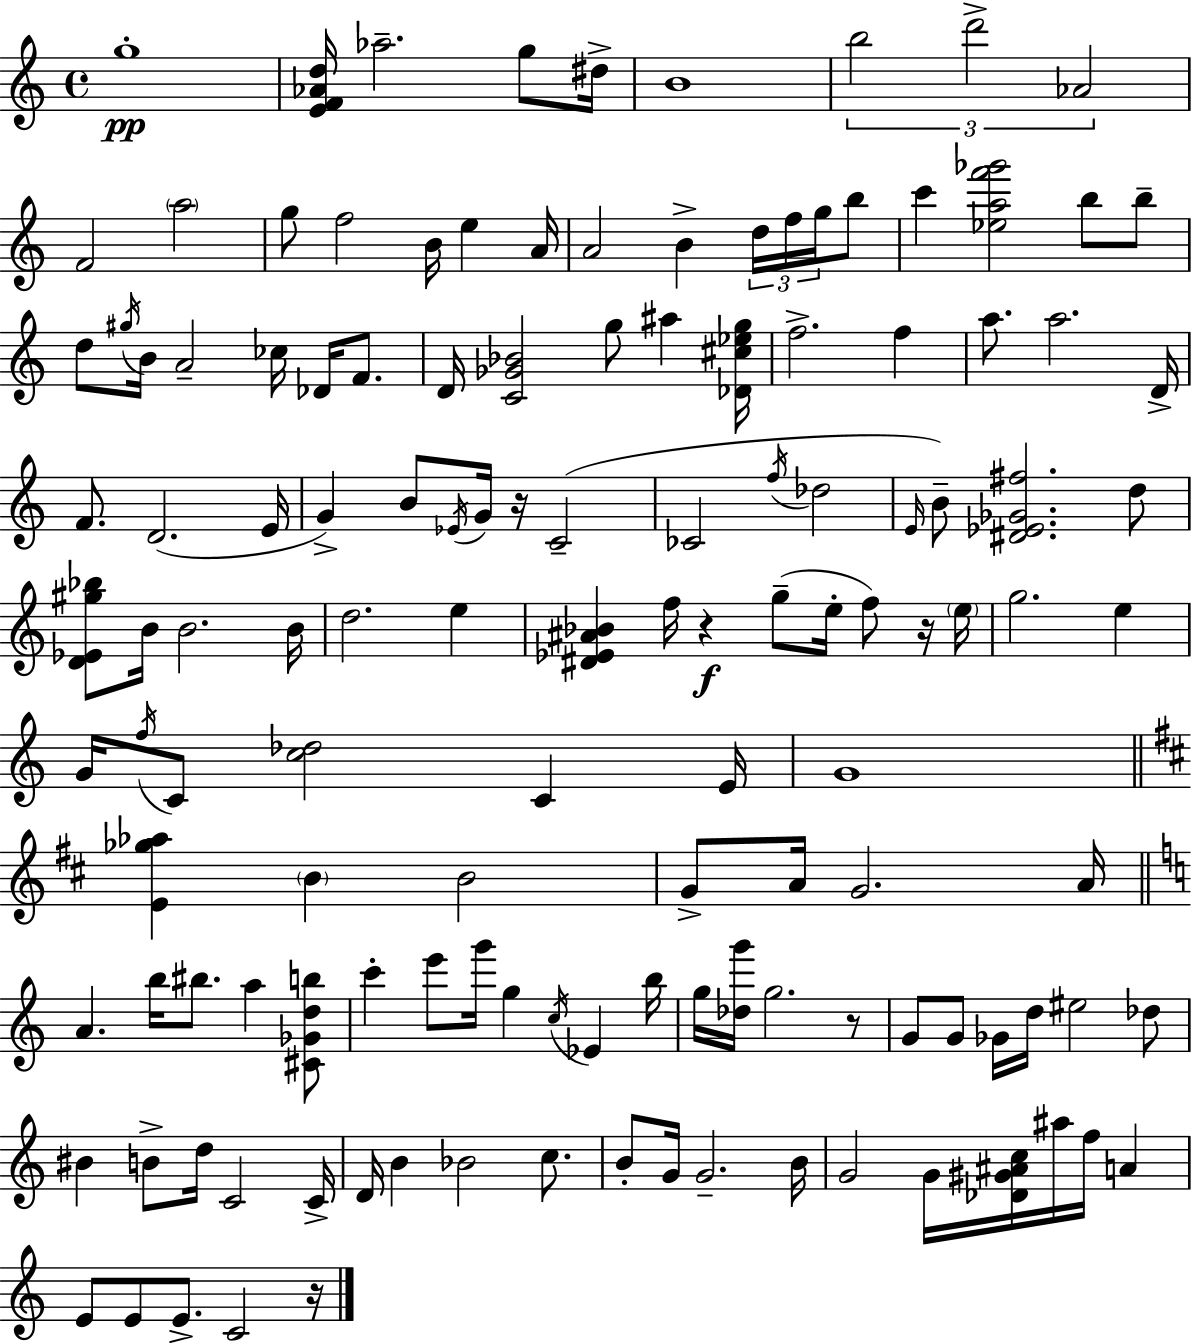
X:1
T:
M:C
L:1/8
K:Am
!pp!.g8 | [EF_Ad]/2 !tenuto!_a6 g !accent!^d/2 | B8 | (3b4 !accent!d'4 _A4 |
F4 a4 | g f4 B/2 e2 A/2 | A4 !accent!B2 (3d/2 f/2 g/2 b | c'2 [_eaf'_g']4 b !tenuto!b |
d {/^g/2} B/2 !tenuto!A4 _c/2 _D/2 F3/2 | D/2 [C_G_B]4 =g ^a2 [_D^c_e=g]/2 | !accent!f6 f2 | a3/2 a6 !accent!D/2 |
F3/2 (D6 E/2 | !accent!G2) B {/_E/2} G/2 z/2 (!tenuto!C4 | _C4 {/f/2} _d4 | {E/2} !tenuto!B) [^D_E_G^f]6 =d |
[D_E^g_b] =B/2 =B6 =B/2 | d6 e2 | [^D_E^A_B]2 f/2 !f!z2 (!tenuto!g .=e/2 f) z/2 =e/2 | g6 e2 |
G/2 {/f/2} C [c_d]4 C2 E/2 | G8 ||
K:D
[E_g_a]2 B2 B4 | !accent!G A/2 G6 A/2 ||
K:Am
A3 b/2 ^b3/2 a2 [^C_Gd=b] | .c'2 e' g'/2 g2 {/c/2} _E2 b/2 | g/2 [_dg']/2 g6 z | G G _G/2 d/2 ^e4 _d |
^B2 !accent!=B d/2 C4 !accent!C/2 | D/2 B2 _B4 c3/2 | .B G/2 !tenuto!G6 B/2 | G4 G/2 [_D^G^Ac]/2 ^a/2 f/2 =A2 |
E E !accent!E3/2 C4 z/2 |]